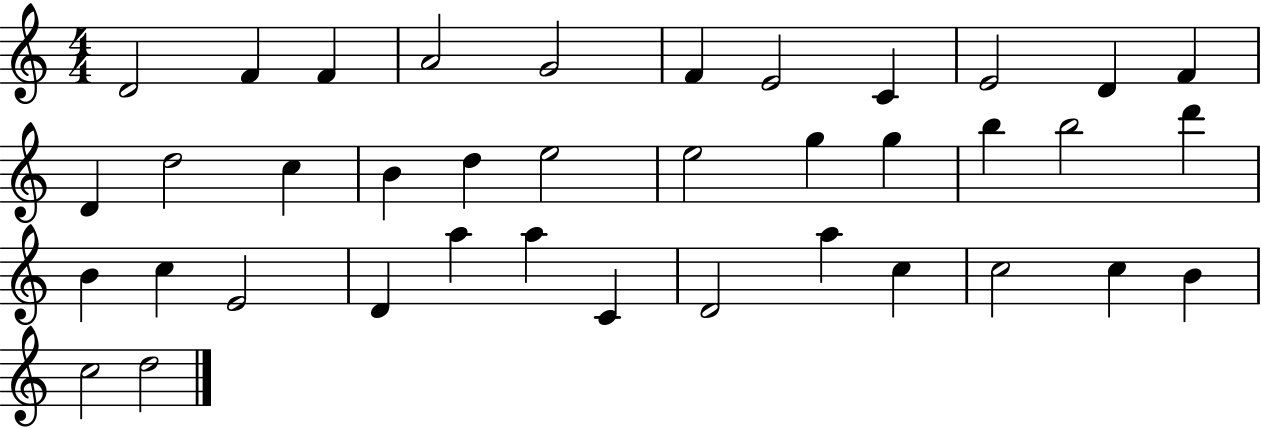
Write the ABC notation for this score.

X:1
T:
M:4/4
L:1/8
K:C
D4 F2 F2 | A4 G4 | F2 E4 C2 | E4 D2 F2 |
D2 d4 c2 | B2 d2 e4 | e4 g2 g2 | b2 b4 d'2 |
B2 c2 E4 | D2 a2 a2 C2 | D4 a2 c2 | c4 c2 B2 |
c4 d4 |]